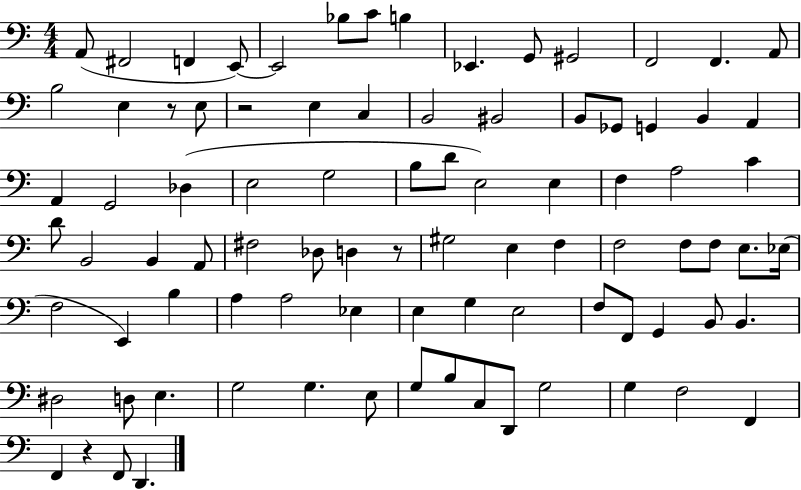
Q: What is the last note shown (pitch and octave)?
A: D2